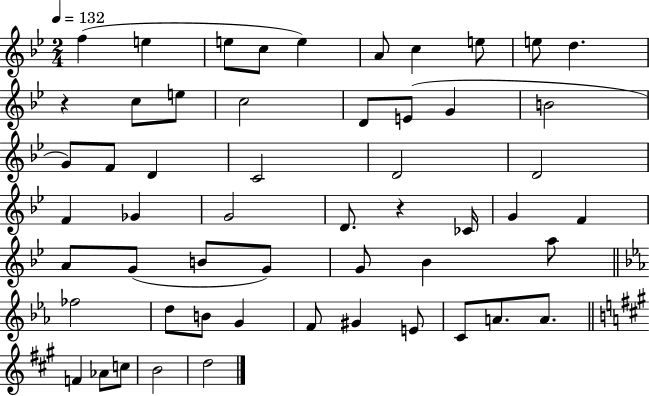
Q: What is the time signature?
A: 2/4